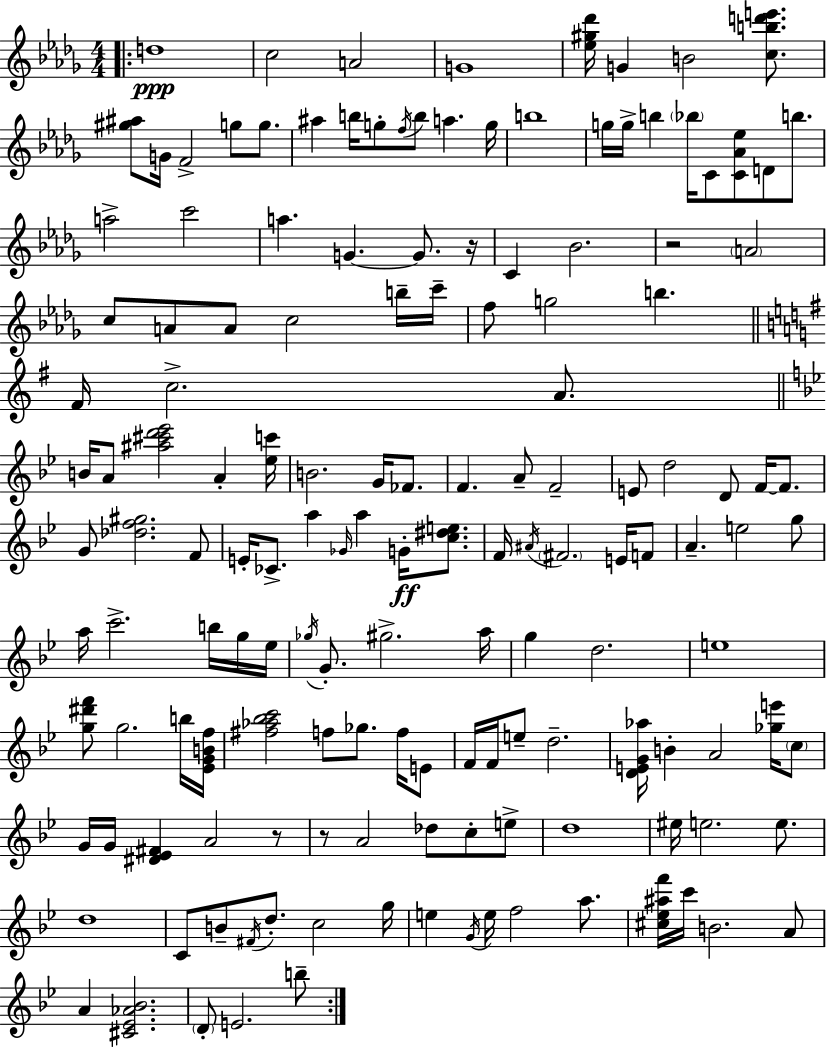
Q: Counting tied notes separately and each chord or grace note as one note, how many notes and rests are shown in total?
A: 150